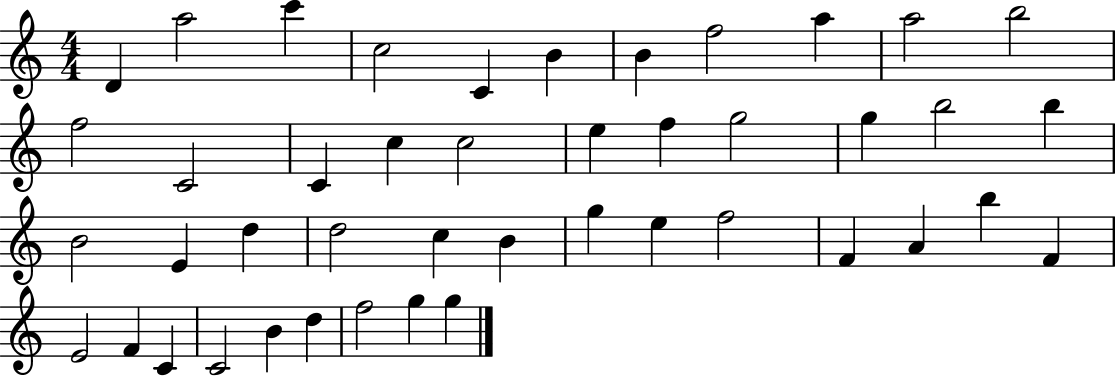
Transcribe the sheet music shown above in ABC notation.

X:1
T:
M:4/4
L:1/8
K:C
D2 a4 c'2 | c4 C2 B2 | B2 f4 a2 | a4 b4 |
f4 C4 | C2 c2 c4 | e2 f2 g4 | g2 b4 b2 |
B4 E2 d2 | d4 c2 B2 | g2 e2 f4 | F2 A2 b2 F2 |
E4 F2 C2 | C4 B2 d2 | f4 g2 g2 |]